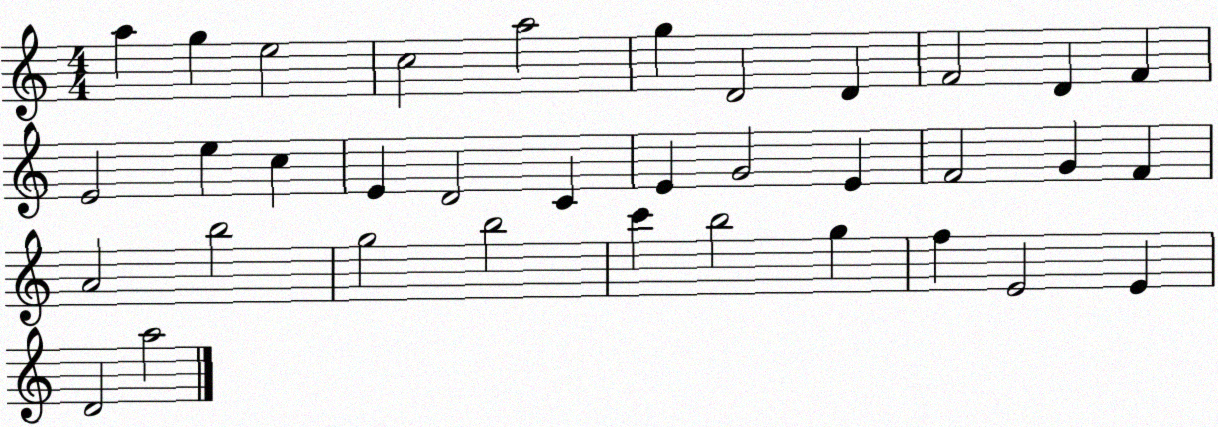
X:1
T:
M:4/4
L:1/8
K:C
a2 g2 e4 | c4 a4 | g2 D4 D2 | F4 D2 F2 |
E4 e2 c2 | E2 D4 C2 | E2 G4 E2 | F4 G2 F2 |
A4 b4 | g4 b4 | c'2 b4 g2 | f2 E4 E2 |
D4 a4 |]